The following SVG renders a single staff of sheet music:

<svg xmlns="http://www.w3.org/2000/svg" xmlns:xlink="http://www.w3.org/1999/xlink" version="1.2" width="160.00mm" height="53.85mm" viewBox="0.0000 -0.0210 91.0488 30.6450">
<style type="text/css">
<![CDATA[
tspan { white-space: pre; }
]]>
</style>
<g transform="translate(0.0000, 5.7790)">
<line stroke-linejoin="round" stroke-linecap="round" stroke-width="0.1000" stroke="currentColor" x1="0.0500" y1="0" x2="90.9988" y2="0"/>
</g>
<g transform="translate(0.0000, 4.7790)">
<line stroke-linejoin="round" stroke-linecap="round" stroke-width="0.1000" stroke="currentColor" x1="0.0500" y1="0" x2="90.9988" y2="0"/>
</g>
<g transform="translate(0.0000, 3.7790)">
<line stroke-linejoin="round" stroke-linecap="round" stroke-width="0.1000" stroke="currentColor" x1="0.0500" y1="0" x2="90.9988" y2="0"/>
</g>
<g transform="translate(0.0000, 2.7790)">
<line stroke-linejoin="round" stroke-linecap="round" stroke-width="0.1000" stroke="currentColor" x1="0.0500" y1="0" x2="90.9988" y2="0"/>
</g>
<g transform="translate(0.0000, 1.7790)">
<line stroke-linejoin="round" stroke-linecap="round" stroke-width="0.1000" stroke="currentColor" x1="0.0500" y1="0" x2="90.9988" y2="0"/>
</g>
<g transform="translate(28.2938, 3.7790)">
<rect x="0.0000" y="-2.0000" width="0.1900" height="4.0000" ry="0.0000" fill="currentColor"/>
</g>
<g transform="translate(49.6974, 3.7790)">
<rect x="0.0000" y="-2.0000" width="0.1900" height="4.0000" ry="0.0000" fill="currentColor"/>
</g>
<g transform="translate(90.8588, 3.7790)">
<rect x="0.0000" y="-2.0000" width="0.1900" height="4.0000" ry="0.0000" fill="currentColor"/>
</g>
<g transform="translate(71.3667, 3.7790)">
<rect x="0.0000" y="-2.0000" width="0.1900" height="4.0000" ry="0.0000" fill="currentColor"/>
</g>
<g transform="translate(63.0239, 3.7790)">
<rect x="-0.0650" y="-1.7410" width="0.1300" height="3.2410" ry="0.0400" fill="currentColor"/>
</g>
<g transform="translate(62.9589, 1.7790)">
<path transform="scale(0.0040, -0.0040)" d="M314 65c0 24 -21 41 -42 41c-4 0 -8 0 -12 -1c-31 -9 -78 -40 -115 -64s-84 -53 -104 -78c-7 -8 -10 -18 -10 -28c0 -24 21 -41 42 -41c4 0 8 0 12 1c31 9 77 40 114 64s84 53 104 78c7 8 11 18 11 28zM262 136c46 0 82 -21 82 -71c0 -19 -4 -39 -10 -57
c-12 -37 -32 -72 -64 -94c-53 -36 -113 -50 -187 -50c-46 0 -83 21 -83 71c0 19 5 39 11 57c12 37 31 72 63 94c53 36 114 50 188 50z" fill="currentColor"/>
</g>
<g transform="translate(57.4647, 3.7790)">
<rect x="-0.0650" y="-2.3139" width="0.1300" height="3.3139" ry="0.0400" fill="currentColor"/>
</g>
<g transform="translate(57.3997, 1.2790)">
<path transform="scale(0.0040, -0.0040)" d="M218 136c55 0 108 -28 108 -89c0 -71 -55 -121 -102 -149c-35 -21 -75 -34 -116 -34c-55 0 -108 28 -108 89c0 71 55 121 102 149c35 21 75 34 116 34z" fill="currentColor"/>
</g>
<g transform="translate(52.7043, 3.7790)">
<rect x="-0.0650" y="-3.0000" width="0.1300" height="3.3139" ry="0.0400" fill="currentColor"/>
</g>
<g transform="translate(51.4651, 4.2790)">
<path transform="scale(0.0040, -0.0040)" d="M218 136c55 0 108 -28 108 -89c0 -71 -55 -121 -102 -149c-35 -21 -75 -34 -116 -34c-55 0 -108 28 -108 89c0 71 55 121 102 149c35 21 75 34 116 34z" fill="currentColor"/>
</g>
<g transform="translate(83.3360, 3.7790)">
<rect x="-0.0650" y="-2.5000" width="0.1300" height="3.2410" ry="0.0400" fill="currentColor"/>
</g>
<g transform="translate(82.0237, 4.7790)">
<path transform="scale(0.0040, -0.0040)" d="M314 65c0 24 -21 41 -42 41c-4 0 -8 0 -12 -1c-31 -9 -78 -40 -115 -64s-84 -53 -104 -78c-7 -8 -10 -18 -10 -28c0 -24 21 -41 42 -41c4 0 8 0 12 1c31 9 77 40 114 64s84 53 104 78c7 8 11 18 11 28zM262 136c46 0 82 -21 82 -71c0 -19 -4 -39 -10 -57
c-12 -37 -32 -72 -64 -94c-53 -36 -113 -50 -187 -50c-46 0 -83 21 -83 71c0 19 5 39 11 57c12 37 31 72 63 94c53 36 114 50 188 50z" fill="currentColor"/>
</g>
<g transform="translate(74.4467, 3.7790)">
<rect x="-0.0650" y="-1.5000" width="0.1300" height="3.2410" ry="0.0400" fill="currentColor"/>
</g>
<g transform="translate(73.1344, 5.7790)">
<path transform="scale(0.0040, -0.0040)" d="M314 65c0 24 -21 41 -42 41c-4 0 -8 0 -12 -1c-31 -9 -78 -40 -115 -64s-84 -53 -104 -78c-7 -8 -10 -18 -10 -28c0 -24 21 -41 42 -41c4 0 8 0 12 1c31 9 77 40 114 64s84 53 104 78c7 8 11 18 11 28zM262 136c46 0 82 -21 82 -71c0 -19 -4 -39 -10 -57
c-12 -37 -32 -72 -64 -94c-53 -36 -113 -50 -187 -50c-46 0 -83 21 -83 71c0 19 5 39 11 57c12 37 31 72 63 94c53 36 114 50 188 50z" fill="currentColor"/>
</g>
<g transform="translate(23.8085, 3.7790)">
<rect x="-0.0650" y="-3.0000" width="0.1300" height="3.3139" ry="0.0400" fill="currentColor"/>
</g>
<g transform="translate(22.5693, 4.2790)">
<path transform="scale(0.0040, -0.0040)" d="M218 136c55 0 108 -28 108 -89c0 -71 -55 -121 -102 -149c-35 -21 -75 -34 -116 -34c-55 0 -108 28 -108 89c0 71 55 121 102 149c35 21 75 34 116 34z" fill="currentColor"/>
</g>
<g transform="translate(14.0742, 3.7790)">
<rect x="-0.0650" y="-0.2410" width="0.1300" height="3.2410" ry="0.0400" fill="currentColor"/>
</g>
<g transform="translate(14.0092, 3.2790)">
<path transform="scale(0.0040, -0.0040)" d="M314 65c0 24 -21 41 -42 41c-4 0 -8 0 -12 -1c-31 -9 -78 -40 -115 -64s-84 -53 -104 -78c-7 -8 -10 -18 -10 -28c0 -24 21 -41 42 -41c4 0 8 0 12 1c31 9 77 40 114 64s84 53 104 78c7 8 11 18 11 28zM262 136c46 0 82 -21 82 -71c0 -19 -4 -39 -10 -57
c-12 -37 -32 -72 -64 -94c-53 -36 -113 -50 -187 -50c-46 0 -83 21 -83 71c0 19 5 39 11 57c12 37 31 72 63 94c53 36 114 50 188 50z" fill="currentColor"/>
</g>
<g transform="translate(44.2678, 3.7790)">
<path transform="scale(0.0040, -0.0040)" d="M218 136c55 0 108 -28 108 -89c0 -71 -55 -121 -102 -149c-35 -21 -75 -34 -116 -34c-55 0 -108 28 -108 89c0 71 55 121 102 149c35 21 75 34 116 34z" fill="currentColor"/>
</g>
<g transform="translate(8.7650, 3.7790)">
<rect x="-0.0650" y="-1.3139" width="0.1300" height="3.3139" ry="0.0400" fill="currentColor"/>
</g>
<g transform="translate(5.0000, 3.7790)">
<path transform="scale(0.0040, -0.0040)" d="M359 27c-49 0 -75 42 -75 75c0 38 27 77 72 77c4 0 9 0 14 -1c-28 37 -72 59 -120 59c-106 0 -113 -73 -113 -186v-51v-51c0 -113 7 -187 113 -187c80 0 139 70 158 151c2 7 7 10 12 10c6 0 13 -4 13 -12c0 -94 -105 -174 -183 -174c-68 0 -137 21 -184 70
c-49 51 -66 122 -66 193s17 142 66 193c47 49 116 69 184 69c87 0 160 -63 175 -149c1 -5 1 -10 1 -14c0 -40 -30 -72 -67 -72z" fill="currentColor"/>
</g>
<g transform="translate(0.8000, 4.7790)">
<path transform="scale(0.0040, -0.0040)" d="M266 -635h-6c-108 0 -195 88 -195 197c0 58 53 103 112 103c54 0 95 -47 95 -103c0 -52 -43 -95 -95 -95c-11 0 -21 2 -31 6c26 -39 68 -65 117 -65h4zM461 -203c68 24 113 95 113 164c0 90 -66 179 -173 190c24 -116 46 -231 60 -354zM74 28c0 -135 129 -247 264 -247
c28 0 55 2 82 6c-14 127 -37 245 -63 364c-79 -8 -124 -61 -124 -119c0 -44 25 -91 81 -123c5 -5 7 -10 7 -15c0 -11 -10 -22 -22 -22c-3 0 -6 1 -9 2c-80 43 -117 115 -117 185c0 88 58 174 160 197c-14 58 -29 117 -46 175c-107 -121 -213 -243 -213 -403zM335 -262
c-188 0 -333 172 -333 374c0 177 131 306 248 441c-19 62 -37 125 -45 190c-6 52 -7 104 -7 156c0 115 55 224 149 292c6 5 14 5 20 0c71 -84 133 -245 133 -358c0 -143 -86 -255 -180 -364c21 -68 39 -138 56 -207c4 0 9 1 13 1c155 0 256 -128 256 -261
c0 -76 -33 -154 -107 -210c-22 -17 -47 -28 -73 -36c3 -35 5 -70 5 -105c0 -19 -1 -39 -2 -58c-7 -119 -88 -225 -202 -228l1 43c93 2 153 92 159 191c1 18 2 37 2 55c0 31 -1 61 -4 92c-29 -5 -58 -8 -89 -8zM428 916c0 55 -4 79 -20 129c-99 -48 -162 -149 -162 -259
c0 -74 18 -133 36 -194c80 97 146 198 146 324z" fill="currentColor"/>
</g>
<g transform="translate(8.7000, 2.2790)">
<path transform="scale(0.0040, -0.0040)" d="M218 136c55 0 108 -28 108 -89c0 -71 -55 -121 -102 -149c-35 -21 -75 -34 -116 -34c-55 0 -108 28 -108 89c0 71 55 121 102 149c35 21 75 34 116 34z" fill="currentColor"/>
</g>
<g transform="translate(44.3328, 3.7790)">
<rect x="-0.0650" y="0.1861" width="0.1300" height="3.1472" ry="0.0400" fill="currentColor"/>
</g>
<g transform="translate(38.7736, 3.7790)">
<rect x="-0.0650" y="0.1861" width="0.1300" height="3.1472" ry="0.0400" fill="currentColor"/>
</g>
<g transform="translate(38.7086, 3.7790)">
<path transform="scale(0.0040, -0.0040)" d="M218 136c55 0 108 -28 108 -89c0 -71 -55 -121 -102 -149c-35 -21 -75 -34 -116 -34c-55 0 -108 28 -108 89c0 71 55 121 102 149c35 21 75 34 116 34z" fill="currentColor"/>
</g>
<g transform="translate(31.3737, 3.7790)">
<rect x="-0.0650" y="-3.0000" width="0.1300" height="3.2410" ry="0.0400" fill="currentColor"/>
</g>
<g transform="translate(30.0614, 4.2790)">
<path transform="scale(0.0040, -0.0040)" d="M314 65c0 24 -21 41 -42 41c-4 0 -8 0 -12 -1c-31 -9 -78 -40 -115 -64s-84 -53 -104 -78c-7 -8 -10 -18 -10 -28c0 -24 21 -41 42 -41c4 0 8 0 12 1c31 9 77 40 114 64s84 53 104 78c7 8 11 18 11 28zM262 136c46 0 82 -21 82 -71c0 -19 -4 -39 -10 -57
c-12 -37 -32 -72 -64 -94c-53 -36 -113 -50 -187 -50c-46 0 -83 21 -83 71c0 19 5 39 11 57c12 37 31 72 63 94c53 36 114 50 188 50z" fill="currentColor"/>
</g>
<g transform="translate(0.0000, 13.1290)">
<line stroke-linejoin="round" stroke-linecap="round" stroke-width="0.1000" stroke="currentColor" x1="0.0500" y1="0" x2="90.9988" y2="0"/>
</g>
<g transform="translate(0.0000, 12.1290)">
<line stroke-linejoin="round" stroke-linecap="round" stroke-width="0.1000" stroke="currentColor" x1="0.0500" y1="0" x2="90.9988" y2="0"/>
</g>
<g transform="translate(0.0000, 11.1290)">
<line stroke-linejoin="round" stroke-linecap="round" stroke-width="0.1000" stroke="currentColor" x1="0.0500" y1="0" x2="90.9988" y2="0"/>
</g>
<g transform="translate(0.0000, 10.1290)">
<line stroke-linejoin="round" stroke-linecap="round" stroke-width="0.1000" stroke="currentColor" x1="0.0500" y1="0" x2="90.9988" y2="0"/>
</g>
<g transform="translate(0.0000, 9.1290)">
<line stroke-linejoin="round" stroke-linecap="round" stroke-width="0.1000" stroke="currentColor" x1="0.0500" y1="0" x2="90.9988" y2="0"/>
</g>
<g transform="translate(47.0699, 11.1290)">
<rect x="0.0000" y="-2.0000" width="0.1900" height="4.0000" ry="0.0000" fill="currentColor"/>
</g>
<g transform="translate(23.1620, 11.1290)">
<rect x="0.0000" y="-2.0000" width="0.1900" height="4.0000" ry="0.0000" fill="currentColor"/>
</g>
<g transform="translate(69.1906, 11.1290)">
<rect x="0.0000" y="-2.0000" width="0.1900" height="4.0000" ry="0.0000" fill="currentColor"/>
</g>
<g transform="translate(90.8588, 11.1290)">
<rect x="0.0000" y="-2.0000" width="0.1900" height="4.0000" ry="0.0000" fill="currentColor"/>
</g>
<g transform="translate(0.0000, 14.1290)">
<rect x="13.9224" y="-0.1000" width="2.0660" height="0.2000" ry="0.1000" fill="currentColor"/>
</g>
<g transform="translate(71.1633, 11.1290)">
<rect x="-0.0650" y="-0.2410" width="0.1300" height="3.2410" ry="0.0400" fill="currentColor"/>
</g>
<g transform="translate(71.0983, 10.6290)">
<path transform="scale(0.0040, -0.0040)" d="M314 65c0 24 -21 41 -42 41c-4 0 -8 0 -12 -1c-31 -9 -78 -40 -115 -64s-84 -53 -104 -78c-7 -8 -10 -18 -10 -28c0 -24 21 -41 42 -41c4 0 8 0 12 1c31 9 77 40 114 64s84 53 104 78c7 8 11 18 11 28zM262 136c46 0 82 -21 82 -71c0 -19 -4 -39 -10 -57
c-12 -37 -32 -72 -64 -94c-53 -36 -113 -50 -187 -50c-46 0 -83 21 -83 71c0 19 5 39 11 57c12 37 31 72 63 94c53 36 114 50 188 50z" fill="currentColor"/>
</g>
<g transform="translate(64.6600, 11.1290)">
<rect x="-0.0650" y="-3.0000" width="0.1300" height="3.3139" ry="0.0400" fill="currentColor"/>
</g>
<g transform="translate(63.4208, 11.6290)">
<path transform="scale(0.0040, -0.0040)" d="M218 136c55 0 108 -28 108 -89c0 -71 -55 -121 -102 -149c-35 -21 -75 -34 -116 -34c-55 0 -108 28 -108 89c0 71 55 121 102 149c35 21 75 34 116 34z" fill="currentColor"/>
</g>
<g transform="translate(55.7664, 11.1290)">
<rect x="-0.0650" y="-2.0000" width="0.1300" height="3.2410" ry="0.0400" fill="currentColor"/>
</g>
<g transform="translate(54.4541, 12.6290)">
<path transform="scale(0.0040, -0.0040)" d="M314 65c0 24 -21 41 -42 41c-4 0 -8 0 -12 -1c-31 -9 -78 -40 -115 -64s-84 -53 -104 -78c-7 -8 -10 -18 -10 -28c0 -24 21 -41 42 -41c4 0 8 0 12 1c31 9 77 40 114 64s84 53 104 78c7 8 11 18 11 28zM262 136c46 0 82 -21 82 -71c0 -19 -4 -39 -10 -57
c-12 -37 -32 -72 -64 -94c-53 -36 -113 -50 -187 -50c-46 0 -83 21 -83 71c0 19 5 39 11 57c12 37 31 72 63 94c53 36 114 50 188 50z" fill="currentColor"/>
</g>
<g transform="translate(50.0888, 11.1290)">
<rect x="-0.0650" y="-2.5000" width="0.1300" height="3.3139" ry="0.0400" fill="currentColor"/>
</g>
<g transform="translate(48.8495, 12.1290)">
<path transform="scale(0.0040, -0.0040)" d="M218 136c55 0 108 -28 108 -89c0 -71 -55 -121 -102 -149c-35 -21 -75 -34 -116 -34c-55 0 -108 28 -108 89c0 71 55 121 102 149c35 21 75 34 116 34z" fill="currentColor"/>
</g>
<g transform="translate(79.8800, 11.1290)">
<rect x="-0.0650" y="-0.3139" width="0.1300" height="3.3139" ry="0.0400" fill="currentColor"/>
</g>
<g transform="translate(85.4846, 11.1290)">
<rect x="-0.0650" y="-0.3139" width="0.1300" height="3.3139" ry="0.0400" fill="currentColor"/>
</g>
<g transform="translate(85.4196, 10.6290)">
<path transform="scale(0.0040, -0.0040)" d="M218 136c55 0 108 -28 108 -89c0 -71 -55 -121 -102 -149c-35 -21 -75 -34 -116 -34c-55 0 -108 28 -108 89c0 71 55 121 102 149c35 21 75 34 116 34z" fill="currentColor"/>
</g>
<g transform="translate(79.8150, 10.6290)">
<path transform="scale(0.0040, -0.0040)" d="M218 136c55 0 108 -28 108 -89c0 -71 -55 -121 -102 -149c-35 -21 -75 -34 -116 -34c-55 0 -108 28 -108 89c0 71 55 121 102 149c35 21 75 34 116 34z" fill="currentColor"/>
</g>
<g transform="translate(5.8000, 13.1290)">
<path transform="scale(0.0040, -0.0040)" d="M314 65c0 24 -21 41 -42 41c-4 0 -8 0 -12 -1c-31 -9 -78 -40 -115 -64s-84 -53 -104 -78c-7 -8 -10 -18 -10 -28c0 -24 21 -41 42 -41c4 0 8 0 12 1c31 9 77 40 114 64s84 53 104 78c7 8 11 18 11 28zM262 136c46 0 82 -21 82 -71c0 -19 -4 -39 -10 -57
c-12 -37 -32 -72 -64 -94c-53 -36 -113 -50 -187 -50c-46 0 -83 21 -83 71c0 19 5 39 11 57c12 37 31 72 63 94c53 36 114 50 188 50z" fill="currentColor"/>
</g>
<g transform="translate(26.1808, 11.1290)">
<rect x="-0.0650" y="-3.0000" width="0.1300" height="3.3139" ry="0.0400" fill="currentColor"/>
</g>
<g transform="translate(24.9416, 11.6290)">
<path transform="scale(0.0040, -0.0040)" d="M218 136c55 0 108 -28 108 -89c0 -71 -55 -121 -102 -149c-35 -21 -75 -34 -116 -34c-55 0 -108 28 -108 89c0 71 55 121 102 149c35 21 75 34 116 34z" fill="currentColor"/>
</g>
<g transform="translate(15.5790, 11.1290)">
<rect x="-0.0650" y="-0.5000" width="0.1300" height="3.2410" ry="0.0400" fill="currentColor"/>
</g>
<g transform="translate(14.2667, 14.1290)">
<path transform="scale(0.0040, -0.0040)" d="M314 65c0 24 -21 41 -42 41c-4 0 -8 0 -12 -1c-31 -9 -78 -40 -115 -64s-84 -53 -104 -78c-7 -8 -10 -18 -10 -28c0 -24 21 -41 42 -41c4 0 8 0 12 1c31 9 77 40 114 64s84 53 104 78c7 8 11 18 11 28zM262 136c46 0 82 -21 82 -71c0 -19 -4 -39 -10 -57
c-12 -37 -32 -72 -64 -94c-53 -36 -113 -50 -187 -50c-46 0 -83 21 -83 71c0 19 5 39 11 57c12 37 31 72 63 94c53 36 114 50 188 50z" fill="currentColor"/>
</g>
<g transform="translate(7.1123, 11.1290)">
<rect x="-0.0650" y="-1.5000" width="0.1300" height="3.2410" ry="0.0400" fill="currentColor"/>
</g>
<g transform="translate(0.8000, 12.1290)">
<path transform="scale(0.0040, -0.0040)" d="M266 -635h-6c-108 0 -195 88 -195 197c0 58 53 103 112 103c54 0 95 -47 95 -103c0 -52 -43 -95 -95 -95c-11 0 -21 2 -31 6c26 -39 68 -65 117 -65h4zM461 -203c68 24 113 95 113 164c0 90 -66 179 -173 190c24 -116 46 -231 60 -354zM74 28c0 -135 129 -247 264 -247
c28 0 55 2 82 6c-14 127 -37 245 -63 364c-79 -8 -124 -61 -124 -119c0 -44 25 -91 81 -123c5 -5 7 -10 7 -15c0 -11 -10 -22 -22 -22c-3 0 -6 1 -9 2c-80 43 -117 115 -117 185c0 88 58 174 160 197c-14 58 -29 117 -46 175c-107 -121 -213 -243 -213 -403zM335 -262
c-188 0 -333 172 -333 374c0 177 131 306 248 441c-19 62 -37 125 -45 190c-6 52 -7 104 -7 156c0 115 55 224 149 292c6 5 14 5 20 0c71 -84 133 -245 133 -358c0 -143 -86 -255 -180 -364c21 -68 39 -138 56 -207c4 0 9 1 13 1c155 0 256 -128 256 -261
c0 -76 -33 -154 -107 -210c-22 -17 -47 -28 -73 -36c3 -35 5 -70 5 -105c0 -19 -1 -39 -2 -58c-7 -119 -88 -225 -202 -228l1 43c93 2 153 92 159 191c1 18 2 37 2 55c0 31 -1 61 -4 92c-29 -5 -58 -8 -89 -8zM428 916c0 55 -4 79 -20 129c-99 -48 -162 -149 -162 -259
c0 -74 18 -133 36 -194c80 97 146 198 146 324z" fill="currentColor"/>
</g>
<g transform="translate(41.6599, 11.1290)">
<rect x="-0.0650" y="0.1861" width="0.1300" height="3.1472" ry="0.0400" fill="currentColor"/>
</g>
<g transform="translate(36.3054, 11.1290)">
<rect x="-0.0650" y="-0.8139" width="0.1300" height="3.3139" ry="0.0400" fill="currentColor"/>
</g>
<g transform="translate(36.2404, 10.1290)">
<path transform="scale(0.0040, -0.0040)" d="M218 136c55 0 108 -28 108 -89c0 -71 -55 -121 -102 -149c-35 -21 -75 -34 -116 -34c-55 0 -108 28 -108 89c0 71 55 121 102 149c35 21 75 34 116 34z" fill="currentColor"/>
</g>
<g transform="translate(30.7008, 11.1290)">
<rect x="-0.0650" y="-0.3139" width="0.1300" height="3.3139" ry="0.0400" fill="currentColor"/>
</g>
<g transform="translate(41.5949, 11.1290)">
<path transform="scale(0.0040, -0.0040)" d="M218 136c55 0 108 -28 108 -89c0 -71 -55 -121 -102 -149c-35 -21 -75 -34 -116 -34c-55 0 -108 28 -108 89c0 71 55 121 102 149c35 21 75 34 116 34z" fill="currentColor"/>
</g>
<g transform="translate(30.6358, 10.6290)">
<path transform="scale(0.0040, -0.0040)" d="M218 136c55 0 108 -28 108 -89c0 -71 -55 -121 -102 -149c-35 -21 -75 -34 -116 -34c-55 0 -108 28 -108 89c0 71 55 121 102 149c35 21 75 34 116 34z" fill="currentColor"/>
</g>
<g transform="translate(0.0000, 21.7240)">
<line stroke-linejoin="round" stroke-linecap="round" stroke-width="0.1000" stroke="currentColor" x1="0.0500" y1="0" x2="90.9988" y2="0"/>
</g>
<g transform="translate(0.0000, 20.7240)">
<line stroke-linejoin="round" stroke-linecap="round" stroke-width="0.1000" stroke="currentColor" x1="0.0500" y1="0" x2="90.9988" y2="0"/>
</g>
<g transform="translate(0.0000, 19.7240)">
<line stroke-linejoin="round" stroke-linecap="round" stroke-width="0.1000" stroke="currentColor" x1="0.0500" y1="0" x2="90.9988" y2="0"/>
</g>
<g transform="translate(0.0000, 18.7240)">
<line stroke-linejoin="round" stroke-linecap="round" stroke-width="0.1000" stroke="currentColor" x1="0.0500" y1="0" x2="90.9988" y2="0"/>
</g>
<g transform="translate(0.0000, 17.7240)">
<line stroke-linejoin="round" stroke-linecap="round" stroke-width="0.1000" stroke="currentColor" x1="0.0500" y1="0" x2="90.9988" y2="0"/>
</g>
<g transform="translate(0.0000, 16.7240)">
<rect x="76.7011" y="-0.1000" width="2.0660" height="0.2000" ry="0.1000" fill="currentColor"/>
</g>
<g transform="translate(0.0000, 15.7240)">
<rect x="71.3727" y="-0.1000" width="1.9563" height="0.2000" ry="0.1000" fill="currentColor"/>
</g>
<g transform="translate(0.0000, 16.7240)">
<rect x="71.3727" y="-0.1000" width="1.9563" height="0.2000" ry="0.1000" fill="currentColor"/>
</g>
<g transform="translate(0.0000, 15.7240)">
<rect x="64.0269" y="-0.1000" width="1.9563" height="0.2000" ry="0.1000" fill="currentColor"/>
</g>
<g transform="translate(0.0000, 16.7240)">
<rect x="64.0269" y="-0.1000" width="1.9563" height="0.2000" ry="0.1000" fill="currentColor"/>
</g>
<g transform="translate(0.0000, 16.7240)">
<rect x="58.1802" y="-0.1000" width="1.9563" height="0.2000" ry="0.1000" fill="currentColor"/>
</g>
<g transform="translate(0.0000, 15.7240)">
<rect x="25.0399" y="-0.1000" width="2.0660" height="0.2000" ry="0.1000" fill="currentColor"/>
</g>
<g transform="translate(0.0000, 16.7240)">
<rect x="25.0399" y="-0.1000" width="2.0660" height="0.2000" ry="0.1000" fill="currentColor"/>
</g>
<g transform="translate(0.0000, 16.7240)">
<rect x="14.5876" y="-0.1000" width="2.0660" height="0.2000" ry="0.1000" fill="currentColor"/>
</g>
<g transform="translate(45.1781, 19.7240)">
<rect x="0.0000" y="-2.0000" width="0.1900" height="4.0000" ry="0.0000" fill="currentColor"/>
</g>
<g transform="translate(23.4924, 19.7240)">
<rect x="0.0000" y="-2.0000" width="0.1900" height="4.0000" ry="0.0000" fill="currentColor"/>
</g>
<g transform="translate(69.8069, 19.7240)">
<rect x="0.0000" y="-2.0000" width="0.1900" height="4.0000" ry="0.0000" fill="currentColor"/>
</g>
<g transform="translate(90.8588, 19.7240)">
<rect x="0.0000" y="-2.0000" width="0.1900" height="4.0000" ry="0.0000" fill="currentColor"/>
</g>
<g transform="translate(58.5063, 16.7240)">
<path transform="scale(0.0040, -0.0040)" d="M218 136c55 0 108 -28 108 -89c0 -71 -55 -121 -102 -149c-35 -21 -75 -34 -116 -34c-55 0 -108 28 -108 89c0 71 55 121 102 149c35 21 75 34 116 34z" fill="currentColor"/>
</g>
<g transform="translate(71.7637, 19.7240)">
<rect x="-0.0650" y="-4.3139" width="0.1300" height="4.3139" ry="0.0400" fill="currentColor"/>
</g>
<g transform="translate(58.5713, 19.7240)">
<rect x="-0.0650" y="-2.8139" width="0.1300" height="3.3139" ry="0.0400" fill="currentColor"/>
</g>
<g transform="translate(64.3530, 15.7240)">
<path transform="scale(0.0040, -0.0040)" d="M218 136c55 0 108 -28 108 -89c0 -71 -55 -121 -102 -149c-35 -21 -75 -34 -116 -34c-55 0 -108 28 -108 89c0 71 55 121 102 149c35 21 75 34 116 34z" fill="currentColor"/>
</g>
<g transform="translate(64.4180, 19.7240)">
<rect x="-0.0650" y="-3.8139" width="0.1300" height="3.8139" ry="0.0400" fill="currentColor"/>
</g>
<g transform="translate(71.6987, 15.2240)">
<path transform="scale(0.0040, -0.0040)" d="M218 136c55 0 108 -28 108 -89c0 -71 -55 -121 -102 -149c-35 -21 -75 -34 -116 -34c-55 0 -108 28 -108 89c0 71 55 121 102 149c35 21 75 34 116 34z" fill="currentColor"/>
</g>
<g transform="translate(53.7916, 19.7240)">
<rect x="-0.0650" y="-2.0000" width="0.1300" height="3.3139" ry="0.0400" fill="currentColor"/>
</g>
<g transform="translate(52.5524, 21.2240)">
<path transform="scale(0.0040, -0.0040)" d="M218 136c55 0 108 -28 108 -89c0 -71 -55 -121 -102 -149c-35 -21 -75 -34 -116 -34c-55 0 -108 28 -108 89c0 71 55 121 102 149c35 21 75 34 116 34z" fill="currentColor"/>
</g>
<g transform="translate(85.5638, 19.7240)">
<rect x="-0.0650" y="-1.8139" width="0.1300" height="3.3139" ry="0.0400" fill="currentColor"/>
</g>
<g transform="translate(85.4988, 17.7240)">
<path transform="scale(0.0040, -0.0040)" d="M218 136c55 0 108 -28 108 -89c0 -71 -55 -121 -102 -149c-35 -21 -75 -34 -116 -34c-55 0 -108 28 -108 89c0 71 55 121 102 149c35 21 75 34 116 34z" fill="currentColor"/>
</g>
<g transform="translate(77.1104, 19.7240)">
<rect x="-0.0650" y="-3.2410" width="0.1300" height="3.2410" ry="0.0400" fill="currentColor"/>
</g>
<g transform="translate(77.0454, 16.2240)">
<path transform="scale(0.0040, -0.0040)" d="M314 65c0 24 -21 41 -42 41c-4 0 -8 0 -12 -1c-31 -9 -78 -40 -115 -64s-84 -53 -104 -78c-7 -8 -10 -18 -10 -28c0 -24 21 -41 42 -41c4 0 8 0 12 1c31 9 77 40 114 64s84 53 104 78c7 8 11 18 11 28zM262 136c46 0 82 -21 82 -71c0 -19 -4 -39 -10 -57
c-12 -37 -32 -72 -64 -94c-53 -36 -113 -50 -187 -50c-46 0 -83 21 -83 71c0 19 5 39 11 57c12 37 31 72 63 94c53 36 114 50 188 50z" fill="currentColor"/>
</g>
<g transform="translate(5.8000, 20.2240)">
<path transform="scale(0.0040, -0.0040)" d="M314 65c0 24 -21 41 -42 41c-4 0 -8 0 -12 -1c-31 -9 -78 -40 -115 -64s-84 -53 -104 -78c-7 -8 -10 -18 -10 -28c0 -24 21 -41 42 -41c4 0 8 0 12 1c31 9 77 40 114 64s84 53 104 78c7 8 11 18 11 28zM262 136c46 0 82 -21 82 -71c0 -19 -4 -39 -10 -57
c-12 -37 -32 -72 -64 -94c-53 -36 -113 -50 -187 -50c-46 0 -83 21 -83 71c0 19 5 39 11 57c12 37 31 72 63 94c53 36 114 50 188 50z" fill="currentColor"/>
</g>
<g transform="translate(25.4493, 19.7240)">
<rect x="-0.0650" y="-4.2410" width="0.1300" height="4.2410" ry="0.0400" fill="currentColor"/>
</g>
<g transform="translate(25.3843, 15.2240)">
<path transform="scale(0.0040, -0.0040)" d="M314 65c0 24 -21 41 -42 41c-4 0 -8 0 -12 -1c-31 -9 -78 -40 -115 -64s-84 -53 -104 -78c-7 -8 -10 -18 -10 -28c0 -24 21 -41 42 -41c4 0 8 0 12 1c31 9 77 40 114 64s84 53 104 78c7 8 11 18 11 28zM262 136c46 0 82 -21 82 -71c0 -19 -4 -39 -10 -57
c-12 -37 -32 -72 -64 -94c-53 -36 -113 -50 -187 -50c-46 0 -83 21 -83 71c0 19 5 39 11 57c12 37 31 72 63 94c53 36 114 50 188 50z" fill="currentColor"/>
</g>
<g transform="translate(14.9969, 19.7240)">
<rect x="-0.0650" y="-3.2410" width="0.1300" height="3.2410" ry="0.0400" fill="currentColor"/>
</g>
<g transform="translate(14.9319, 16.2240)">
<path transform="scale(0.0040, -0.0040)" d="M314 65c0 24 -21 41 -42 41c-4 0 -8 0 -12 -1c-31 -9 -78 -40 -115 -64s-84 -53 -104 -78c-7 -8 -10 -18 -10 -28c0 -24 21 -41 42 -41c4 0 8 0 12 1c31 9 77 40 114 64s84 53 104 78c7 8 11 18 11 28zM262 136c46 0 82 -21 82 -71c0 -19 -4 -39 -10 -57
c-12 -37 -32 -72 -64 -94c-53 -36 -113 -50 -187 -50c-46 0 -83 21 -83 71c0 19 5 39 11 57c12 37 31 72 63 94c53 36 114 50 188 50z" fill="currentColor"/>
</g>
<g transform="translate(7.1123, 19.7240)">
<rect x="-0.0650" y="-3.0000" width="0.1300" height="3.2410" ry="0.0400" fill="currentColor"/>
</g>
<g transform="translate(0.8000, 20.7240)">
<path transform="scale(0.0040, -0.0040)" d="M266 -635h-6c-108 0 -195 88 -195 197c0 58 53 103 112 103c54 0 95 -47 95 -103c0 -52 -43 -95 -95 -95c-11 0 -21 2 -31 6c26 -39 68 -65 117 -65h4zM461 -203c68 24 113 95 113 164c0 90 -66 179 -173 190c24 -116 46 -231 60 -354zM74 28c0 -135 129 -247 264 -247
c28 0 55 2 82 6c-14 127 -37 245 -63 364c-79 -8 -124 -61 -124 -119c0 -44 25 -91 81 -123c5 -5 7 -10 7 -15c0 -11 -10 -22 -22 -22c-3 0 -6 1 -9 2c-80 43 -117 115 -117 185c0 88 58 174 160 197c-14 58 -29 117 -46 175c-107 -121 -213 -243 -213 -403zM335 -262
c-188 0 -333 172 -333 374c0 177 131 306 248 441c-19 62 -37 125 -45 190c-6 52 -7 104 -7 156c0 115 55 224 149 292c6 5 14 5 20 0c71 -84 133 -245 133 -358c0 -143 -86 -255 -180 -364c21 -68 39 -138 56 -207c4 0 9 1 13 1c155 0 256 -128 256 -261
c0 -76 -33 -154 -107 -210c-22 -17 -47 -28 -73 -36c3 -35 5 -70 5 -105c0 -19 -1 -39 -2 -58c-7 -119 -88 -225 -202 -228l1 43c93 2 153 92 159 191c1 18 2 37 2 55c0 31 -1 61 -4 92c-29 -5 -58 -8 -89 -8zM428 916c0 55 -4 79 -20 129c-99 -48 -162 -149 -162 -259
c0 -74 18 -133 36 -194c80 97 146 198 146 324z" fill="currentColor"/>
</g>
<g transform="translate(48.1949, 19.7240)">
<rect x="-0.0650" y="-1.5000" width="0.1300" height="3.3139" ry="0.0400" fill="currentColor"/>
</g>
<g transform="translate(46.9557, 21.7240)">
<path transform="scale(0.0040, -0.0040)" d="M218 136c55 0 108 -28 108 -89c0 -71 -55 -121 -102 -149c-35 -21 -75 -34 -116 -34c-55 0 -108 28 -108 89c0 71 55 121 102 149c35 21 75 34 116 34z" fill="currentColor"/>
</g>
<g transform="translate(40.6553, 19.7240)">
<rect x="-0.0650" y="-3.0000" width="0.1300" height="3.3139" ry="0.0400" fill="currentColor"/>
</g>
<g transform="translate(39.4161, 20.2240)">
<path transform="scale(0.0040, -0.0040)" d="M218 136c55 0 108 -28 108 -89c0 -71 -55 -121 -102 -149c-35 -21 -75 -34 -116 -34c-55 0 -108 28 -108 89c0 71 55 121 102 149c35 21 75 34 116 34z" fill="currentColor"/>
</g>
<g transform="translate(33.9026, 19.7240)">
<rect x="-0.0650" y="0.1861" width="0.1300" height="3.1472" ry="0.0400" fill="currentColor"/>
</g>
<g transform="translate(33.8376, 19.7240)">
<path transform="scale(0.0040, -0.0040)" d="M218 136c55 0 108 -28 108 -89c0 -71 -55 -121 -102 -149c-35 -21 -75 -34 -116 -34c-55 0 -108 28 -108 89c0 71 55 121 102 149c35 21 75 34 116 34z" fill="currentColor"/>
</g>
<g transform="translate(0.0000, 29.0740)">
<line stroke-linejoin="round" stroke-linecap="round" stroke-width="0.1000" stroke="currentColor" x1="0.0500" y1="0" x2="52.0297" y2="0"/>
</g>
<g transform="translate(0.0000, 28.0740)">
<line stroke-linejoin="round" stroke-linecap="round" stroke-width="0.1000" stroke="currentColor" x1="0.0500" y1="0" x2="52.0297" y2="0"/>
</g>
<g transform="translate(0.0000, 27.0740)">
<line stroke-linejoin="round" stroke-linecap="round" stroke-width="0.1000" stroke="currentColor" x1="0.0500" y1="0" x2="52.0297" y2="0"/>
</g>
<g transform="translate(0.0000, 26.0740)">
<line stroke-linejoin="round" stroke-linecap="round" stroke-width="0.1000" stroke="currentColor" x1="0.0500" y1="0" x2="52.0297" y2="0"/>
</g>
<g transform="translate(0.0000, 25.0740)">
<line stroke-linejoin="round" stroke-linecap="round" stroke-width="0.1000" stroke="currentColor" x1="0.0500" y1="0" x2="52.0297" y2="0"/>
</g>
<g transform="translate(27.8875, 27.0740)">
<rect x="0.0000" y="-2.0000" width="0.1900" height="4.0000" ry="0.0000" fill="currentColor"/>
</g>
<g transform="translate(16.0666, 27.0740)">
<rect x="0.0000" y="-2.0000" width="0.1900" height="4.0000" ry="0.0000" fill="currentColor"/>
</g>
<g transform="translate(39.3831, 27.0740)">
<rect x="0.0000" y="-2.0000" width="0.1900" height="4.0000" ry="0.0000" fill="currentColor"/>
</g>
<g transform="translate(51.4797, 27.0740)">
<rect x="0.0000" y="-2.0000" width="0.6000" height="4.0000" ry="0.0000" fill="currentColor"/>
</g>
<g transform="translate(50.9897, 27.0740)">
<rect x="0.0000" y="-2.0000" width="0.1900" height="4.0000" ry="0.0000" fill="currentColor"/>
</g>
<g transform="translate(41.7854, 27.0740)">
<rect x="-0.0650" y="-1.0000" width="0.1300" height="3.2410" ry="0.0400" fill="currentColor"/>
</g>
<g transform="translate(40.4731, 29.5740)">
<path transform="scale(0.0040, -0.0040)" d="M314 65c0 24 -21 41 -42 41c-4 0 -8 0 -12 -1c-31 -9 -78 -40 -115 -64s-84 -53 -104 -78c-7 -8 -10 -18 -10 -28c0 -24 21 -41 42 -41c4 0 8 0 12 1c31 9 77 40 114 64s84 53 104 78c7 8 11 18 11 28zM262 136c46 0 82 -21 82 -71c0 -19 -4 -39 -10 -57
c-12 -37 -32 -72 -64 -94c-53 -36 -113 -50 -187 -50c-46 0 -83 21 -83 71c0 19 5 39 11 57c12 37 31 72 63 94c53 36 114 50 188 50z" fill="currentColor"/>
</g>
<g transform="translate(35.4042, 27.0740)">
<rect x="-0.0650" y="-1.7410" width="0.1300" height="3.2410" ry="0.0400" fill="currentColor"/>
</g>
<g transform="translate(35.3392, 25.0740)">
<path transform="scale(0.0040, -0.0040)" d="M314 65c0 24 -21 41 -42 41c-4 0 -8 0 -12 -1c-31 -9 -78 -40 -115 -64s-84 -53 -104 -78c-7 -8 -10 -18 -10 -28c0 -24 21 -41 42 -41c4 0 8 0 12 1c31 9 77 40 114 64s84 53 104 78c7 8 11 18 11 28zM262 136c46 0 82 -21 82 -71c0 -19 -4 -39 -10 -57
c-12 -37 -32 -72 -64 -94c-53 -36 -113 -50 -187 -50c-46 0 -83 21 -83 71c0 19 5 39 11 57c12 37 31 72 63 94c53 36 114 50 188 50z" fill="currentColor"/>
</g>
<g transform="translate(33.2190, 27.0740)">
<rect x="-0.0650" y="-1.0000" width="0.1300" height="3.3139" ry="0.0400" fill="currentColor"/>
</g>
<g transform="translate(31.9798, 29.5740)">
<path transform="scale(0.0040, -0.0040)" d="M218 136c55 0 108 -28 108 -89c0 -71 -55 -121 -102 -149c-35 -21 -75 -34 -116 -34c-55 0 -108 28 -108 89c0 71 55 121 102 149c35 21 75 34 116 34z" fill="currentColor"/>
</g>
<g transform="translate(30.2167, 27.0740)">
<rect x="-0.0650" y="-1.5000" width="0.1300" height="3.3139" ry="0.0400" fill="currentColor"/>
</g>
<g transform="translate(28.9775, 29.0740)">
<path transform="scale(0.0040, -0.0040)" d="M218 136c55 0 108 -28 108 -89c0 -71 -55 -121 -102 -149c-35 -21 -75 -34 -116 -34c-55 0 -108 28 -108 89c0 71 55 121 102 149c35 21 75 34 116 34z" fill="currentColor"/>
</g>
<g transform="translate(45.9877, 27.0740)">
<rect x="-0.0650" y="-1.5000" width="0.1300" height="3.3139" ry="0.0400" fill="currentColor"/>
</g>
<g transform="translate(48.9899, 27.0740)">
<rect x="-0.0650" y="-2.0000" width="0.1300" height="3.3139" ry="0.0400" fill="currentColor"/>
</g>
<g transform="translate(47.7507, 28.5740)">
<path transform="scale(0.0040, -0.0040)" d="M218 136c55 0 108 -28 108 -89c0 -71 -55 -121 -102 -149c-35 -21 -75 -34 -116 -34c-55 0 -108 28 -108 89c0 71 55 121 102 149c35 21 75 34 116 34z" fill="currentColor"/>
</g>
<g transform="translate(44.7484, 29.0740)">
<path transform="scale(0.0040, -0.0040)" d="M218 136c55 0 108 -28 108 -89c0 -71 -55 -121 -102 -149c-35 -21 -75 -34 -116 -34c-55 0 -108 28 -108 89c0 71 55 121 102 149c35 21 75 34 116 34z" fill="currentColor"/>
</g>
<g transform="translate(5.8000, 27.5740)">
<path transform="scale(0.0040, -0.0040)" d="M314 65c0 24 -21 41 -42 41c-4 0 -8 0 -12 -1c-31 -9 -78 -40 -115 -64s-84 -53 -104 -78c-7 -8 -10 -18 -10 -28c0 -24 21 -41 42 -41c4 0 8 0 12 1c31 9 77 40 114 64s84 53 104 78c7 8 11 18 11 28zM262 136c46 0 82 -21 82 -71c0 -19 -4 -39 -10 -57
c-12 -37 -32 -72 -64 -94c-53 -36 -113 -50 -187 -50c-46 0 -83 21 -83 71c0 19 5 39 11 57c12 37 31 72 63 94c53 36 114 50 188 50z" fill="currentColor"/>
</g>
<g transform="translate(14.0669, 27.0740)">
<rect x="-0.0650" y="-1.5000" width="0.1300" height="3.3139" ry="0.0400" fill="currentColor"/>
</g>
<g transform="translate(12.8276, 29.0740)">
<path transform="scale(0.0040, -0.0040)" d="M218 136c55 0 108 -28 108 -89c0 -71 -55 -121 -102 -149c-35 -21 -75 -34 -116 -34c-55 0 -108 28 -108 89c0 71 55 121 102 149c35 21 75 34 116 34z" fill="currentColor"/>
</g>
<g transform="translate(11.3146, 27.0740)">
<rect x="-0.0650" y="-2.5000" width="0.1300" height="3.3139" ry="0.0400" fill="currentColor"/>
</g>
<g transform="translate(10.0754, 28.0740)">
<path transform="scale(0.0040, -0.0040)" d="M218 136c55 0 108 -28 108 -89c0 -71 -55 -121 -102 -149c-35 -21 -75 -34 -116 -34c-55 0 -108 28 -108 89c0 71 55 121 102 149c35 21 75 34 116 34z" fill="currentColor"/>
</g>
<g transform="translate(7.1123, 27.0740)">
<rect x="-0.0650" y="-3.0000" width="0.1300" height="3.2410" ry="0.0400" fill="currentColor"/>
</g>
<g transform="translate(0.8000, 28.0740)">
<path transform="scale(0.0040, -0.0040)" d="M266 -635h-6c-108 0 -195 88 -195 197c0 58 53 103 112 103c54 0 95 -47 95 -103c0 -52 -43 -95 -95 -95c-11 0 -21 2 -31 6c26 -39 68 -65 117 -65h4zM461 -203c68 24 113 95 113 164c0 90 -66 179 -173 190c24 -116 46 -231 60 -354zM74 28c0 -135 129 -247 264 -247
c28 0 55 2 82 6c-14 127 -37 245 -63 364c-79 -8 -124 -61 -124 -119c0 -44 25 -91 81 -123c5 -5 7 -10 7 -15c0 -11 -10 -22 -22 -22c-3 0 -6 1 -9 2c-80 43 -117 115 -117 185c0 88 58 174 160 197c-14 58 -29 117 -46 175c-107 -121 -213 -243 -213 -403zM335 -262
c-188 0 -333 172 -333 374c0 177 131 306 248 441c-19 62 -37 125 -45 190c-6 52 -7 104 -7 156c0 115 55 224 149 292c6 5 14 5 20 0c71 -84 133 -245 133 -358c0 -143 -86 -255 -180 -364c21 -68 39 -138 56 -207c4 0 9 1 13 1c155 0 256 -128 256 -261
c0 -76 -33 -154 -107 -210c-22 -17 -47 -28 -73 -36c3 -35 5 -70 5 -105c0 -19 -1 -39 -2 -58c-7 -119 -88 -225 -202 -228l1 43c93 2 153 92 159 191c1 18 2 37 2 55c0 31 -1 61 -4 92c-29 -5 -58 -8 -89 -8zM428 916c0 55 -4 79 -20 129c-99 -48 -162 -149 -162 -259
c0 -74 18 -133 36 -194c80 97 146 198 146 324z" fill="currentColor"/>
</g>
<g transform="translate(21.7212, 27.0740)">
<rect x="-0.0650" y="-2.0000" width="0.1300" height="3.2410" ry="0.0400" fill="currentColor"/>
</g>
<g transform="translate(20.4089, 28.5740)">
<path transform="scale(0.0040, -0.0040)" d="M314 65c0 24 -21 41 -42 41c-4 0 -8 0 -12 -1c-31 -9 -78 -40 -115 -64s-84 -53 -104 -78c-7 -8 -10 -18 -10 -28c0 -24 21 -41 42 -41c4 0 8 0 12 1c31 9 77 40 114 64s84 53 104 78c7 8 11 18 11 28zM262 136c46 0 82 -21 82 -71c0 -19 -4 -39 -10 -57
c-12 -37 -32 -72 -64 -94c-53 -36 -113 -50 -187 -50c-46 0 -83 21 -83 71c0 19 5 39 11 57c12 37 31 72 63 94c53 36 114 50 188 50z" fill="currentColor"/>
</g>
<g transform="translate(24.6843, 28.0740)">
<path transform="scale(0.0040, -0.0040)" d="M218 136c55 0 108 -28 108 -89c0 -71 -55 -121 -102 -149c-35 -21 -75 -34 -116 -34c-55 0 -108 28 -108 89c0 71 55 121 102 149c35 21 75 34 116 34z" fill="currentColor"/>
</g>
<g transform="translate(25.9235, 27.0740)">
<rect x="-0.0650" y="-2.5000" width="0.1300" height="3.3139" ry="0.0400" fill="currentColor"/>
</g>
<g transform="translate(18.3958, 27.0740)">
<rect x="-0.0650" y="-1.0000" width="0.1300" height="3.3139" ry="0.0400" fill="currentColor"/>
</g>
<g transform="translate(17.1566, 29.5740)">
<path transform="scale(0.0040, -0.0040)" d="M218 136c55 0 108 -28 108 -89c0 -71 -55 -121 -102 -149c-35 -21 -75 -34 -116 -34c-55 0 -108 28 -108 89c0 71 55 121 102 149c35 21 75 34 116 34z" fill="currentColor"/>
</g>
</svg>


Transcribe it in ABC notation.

X:1
T:
M:C
L:1/8
K:C
e2 c4 A2 | A4 B2 B2 | A2 g2 f4 | E4 G4 |
E4 C4 | A2 c2 d2 B2 | G2 F4 A2 | c4 c2 c2 |
A4 b4 | d'4 B2 A2 | E2 F2 a2 c'2 | d'2 b4 f2 |
A4 G2 E2 | D2 F4 G2 | E2 D2 f4 | D4 E2 F2 |]